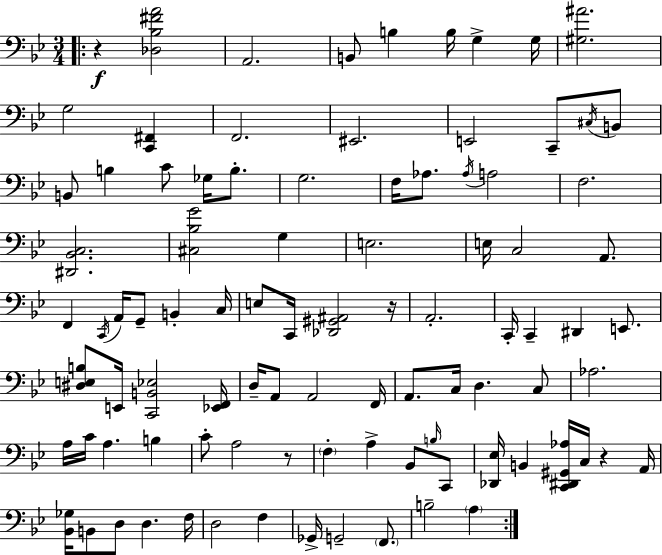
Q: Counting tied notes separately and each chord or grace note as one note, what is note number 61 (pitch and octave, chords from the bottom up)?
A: Ab3